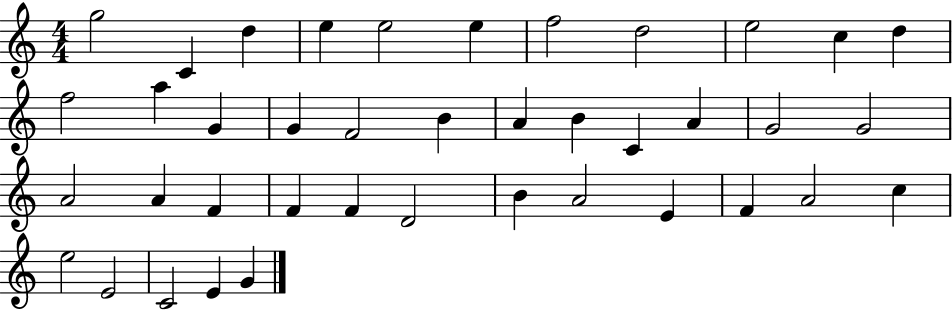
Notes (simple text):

G5/h C4/q D5/q E5/q E5/h E5/q F5/h D5/h E5/h C5/q D5/q F5/h A5/q G4/q G4/q F4/h B4/q A4/q B4/q C4/q A4/q G4/h G4/h A4/h A4/q F4/q F4/q F4/q D4/h B4/q A4/h E4/q F4/q A4/h C5/q E5/h E4/h C4/h E4/q G4/q